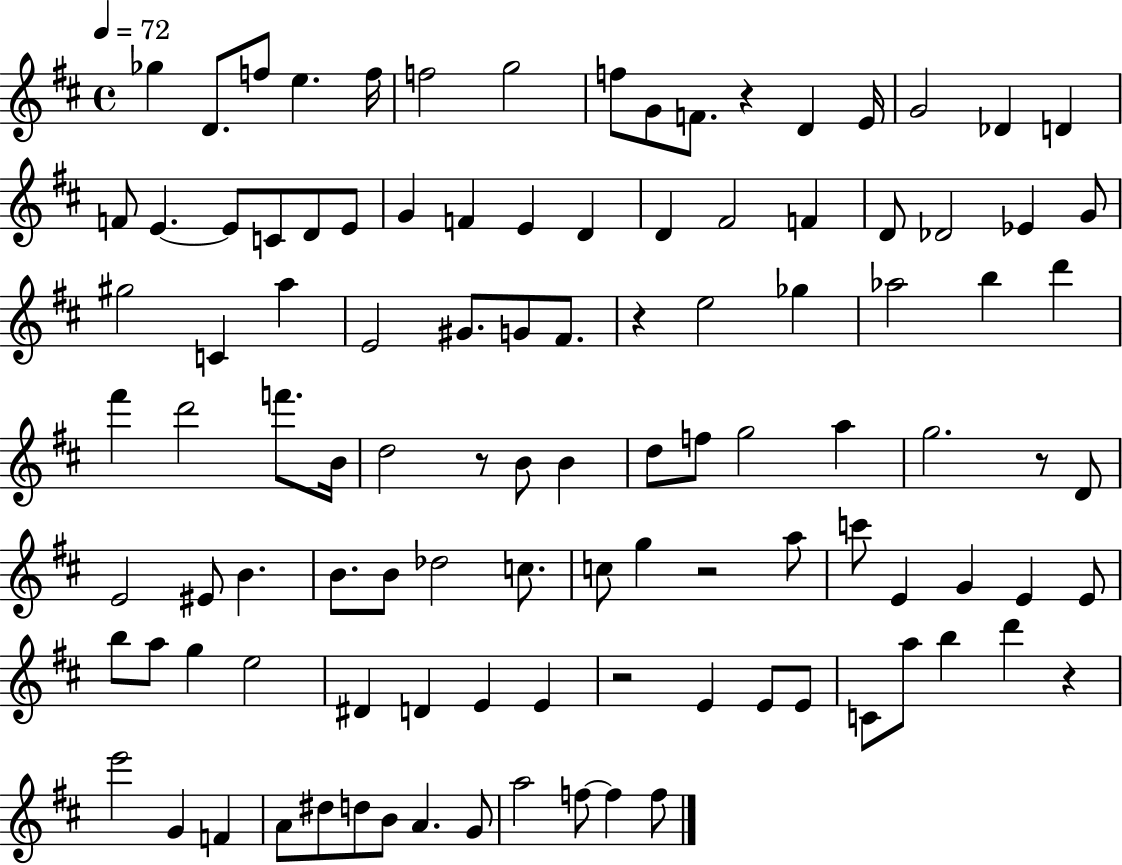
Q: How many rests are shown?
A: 7